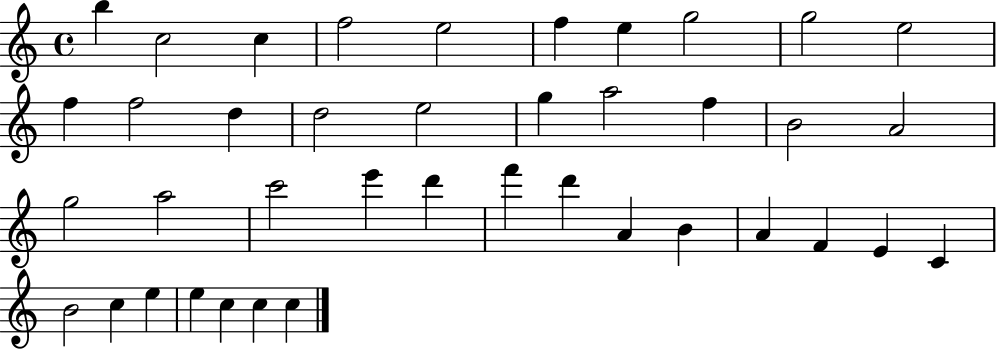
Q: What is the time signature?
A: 4/4